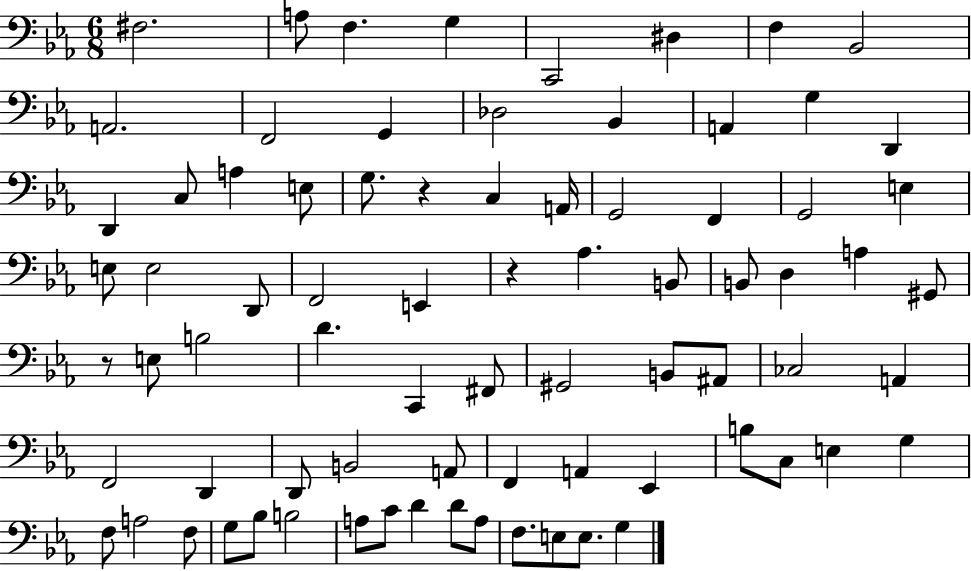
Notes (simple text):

F#3/h. A3/e F3/q. G3/q C2/h D#3/q F3/q Bb2/h A2/h. F2/h G2/q Db3/h Bb2/q A2/q G3/q D2/q D2/q C3/e A3/q E3/e G3/e. R/q C3/q A2/s G2/h F2/q G2/h E3/q E3/e E3/h D2/e F2/h E2/q R/q Ab3/q. B2/e B2/e D3/q A3/q G#2/e R/e E3/e B3/h D4/q. C2/q F#2/e G#2/h B2/e A#2/e Cb3/h A2/q F2/h D2/q D2/e B2/h A2/e F2/q A2/q Eb2/q B3/e C3/e E3/q G3/q F3/e A3/h F3/e G3/e Bb3/e B3/h A3/e C4/e D4/q D4/e A3/e F3/e. E3/e E3/e. G3/q